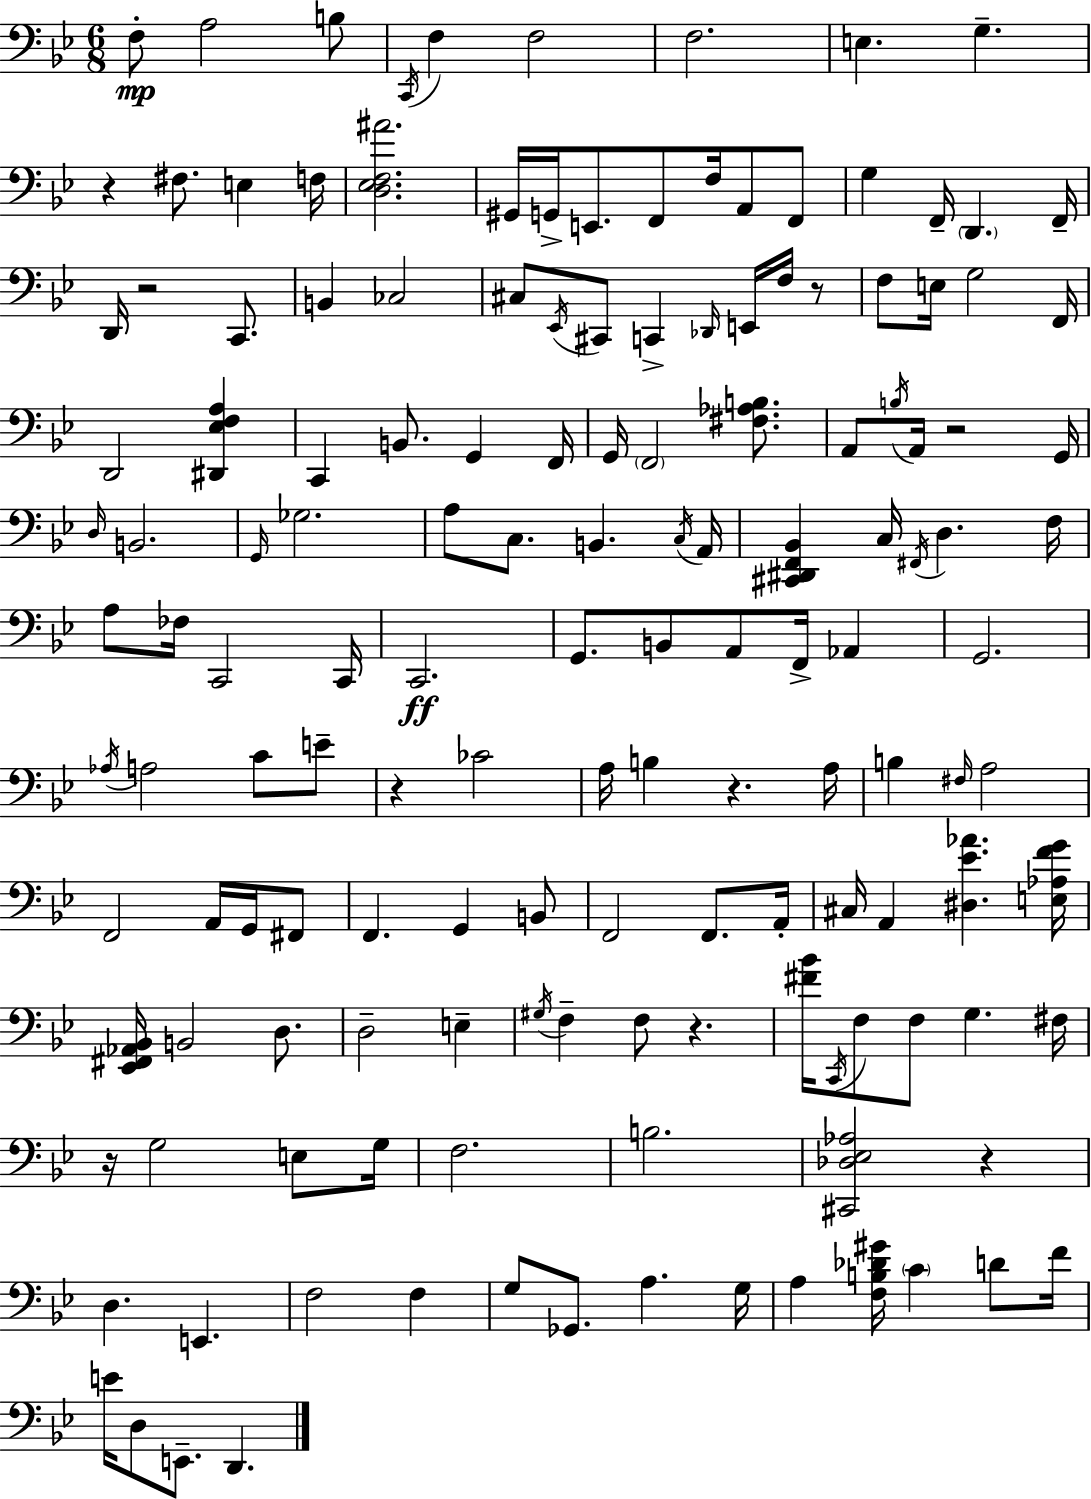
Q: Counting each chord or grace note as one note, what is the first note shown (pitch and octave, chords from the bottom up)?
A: F3